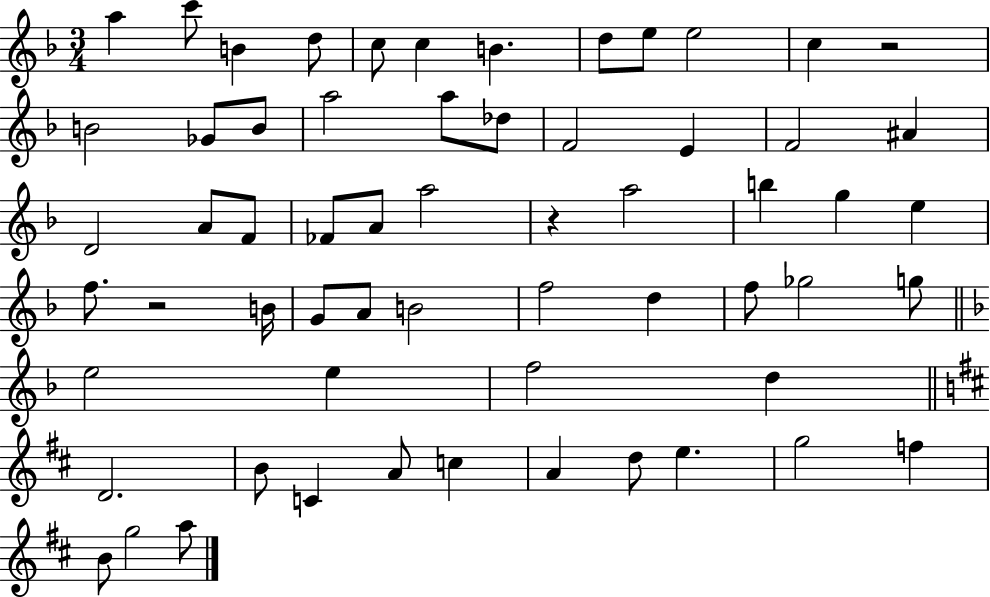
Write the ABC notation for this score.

X:1
T:
M:3/4
L:1/8
K:F
a2 c' =B2 d | c c2 =B3 | d e e4 | c2 z4 |
=B4 _G =B | a4 a _d | F4 E2 | F4 ^A2 |
D4 A F | _F A a4 | z2 a4 | =b2 g2 e2 |
f3/2 z4 =B/2 | G A =B4 | f4 d2 | f _g4 =g ||
K:F
e4 e2 | f4 d2 ||
K:D
D6 | B =C2 A =c2 | A2 d e3 | g4 =f2 |
B g4 a |]